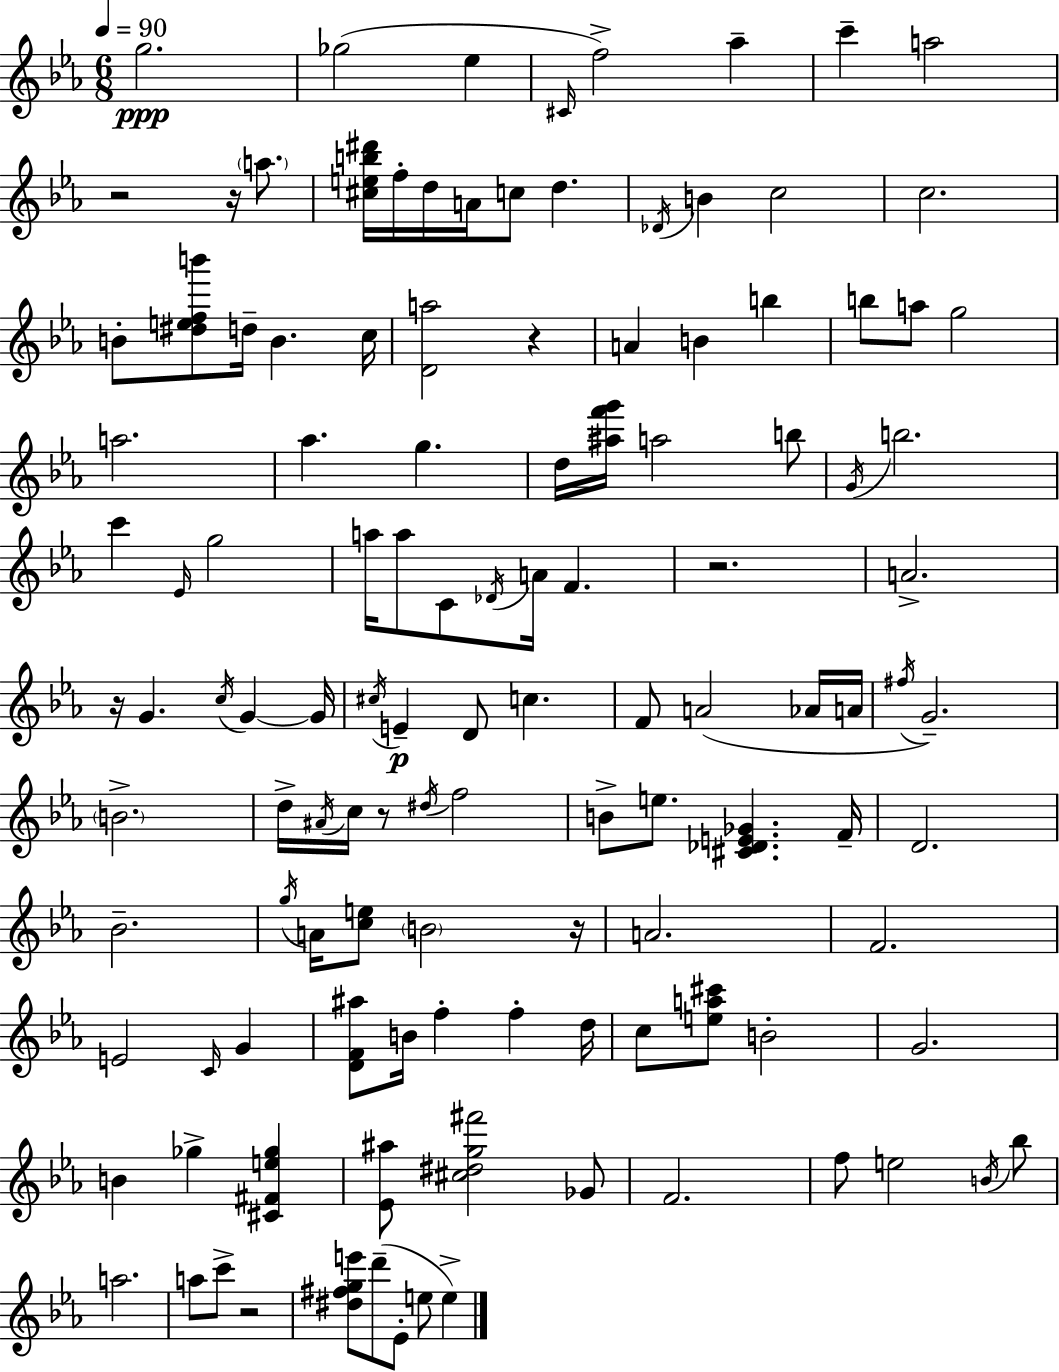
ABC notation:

X:1
T:
M:6/8
L:1/8
Q:1/4=90
K:Eb
!ppp!g6 | (_g4 e2 | {^C/2} !accent!f4) !tenuto!a2 | !tenuto!c'2 =a4 |
z4 z/2 =a3/2 | [^c=e=b^d']/2 .f/2 =d/2 =A/2 =c =d3 | {/_D/2} =B2 c4 | c6 |
.=B [^d=ef=b'] !tenuto!=d/2 =B3 c/2 | [D=a]4 z2 | =A2 =B2 =b2 | =b =a g4 |
=a6 | a3 g3 | d/2 [^af'g']/2 =a4 =b | {/G/2} =b6 |
c'2 {E/2} g4 | =a/2 =a C {/_D/2} =A/2 F3 | z6 | !accent!=A6 |
z/2 G3 {/c/2} G2- G/2 | {/^c/2} !p!!tenuto!=E2 D =c3 | F (=A4 _A/2 =A/2 | {/^f/2} !tenuto!G6) |
!accent!=B6 | !accent!d/2 {/^A/2} c/2 z {/^d/2} f4 | !accent!=B =e3/2 [^C_D=E_G]3 !tenuto!F/2 | D6 |
!tenuto!B6 | {/g/2} =A/2 [c=e] =B4 z/2 | =A6 | F6 |
=E4 {C/2} G2 | [DF^a] =B/2 .f2 .f2 d/2 | c [=e=a^c'] .=B4 | G6 |
=B2 !accent!_g2 [^C^F=e_g]2 | [E^a] [^c^dg^f']4 _G | F6 | f =e4 {/=B/2} _b |
=a6 | =a !accent!c' z4 | [^d^fg=e'] (!tenuto!=d' ._E =e !accent!=e2) |]